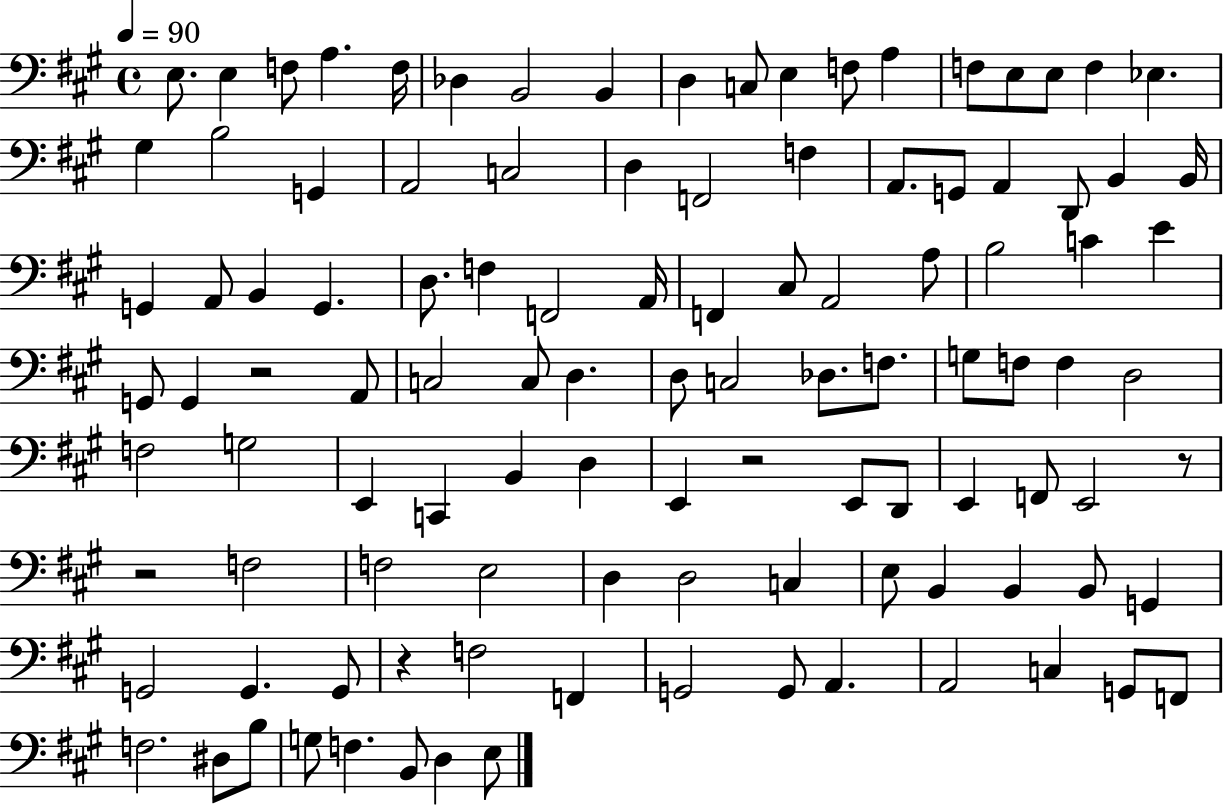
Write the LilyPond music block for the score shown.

{
  \clef bass
  \time 4/4
  \defaultTimeSignature
  \key a \major
  \tempo 4 = 90
  e8. e4 f8 a4. f16 | des4 b,2 b,4 | d4 c8 e4 f8 a4 | f8 e8 e8 f4 ees4. | \break gis4 b2 g,4 | a,2 c2 | d4 f,2 f4 | a,8. g,8 a,4 d,8 b,4 b,16 | \break g,4 a,8 b,4 g,4. | d8. f4 f,2 a,16 | f,4 cis8 a,2 a8 | b2 c'4 e'4 | \break g,8 g,4 r2 a,8 | c2 c8 d4. | d8 c2 des8. f8. | g8 f8 f4 d2 | \break f2 g2 | e,4 c,4 b,4 d4 | e,4 r2 e,8 d,8 | e,4 f,8 e,2 r8 | \break r2 f2 | f2 e2 | d4 d2 c4 | e8 b,4 b,4 b,8 g,4 | \break g,2 g,4. g,8 | r4 f2 f,4 | g,2 g,8 a,4. | a,2 c4 g,8 f,8 | \break f2. dis8 b8 | g8 f4. b,8 d4 e8 | \bar "|."
}